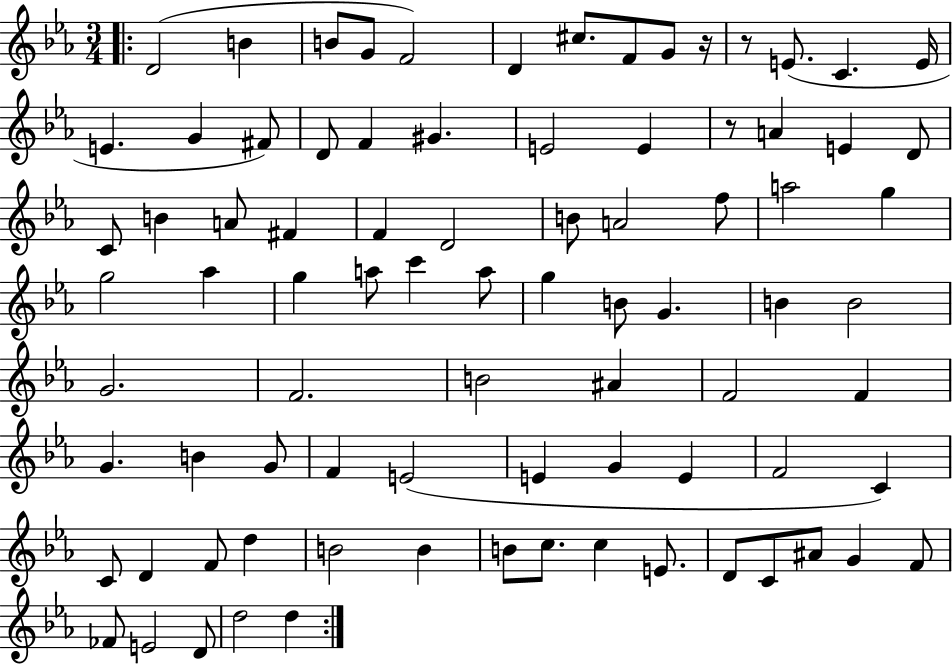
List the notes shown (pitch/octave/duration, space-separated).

D4/h B4/q B4/e G4/e F4/h D4/q C#5/e. F4/e G4/e R/s R/e E4/e. C4/q. E4/s E4/q. G4/q F#4/e D4/e F4/q G#4/q. E4/h E4/q R/e A4/q E4/q D4/e C4/e B4/q A4/e F#4/q F4/q D4/h B4/e A4/h F5/e A5/h G5/q G5/h Ab5/q G5/q A5/e C6/q A5/e G5/q B4/e G4/q. B4/q B4/h G4/h. F4/h. B4/h A#4/q F4/h F4/q G4/q. B4/q G4/e F4/q E4/h E4/q G4/q E4/q F4/h C4/q C4/e D4/q F4/e D5/q B4/h B4/q B4/e C5/e. C5/q E4/e. D4/e C4/e A#4/e G4/q F4/e Fb4/e E4/h D4/e D5/h D5/q